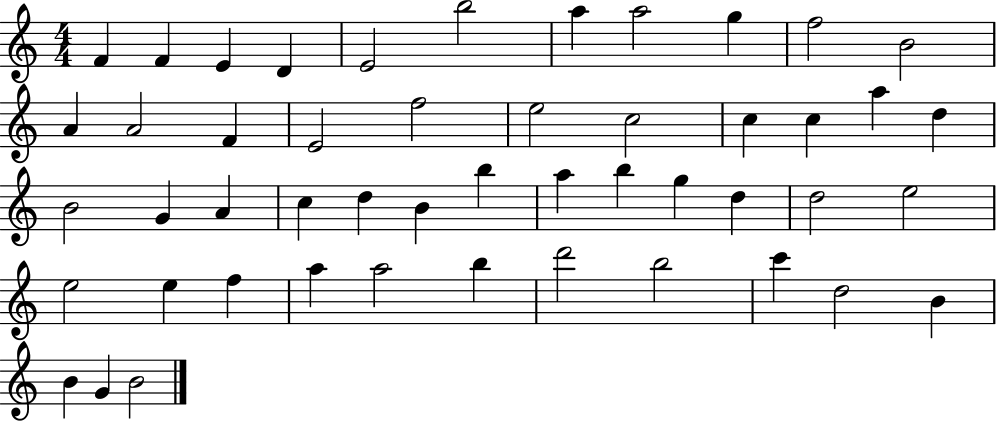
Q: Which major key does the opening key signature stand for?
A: C major